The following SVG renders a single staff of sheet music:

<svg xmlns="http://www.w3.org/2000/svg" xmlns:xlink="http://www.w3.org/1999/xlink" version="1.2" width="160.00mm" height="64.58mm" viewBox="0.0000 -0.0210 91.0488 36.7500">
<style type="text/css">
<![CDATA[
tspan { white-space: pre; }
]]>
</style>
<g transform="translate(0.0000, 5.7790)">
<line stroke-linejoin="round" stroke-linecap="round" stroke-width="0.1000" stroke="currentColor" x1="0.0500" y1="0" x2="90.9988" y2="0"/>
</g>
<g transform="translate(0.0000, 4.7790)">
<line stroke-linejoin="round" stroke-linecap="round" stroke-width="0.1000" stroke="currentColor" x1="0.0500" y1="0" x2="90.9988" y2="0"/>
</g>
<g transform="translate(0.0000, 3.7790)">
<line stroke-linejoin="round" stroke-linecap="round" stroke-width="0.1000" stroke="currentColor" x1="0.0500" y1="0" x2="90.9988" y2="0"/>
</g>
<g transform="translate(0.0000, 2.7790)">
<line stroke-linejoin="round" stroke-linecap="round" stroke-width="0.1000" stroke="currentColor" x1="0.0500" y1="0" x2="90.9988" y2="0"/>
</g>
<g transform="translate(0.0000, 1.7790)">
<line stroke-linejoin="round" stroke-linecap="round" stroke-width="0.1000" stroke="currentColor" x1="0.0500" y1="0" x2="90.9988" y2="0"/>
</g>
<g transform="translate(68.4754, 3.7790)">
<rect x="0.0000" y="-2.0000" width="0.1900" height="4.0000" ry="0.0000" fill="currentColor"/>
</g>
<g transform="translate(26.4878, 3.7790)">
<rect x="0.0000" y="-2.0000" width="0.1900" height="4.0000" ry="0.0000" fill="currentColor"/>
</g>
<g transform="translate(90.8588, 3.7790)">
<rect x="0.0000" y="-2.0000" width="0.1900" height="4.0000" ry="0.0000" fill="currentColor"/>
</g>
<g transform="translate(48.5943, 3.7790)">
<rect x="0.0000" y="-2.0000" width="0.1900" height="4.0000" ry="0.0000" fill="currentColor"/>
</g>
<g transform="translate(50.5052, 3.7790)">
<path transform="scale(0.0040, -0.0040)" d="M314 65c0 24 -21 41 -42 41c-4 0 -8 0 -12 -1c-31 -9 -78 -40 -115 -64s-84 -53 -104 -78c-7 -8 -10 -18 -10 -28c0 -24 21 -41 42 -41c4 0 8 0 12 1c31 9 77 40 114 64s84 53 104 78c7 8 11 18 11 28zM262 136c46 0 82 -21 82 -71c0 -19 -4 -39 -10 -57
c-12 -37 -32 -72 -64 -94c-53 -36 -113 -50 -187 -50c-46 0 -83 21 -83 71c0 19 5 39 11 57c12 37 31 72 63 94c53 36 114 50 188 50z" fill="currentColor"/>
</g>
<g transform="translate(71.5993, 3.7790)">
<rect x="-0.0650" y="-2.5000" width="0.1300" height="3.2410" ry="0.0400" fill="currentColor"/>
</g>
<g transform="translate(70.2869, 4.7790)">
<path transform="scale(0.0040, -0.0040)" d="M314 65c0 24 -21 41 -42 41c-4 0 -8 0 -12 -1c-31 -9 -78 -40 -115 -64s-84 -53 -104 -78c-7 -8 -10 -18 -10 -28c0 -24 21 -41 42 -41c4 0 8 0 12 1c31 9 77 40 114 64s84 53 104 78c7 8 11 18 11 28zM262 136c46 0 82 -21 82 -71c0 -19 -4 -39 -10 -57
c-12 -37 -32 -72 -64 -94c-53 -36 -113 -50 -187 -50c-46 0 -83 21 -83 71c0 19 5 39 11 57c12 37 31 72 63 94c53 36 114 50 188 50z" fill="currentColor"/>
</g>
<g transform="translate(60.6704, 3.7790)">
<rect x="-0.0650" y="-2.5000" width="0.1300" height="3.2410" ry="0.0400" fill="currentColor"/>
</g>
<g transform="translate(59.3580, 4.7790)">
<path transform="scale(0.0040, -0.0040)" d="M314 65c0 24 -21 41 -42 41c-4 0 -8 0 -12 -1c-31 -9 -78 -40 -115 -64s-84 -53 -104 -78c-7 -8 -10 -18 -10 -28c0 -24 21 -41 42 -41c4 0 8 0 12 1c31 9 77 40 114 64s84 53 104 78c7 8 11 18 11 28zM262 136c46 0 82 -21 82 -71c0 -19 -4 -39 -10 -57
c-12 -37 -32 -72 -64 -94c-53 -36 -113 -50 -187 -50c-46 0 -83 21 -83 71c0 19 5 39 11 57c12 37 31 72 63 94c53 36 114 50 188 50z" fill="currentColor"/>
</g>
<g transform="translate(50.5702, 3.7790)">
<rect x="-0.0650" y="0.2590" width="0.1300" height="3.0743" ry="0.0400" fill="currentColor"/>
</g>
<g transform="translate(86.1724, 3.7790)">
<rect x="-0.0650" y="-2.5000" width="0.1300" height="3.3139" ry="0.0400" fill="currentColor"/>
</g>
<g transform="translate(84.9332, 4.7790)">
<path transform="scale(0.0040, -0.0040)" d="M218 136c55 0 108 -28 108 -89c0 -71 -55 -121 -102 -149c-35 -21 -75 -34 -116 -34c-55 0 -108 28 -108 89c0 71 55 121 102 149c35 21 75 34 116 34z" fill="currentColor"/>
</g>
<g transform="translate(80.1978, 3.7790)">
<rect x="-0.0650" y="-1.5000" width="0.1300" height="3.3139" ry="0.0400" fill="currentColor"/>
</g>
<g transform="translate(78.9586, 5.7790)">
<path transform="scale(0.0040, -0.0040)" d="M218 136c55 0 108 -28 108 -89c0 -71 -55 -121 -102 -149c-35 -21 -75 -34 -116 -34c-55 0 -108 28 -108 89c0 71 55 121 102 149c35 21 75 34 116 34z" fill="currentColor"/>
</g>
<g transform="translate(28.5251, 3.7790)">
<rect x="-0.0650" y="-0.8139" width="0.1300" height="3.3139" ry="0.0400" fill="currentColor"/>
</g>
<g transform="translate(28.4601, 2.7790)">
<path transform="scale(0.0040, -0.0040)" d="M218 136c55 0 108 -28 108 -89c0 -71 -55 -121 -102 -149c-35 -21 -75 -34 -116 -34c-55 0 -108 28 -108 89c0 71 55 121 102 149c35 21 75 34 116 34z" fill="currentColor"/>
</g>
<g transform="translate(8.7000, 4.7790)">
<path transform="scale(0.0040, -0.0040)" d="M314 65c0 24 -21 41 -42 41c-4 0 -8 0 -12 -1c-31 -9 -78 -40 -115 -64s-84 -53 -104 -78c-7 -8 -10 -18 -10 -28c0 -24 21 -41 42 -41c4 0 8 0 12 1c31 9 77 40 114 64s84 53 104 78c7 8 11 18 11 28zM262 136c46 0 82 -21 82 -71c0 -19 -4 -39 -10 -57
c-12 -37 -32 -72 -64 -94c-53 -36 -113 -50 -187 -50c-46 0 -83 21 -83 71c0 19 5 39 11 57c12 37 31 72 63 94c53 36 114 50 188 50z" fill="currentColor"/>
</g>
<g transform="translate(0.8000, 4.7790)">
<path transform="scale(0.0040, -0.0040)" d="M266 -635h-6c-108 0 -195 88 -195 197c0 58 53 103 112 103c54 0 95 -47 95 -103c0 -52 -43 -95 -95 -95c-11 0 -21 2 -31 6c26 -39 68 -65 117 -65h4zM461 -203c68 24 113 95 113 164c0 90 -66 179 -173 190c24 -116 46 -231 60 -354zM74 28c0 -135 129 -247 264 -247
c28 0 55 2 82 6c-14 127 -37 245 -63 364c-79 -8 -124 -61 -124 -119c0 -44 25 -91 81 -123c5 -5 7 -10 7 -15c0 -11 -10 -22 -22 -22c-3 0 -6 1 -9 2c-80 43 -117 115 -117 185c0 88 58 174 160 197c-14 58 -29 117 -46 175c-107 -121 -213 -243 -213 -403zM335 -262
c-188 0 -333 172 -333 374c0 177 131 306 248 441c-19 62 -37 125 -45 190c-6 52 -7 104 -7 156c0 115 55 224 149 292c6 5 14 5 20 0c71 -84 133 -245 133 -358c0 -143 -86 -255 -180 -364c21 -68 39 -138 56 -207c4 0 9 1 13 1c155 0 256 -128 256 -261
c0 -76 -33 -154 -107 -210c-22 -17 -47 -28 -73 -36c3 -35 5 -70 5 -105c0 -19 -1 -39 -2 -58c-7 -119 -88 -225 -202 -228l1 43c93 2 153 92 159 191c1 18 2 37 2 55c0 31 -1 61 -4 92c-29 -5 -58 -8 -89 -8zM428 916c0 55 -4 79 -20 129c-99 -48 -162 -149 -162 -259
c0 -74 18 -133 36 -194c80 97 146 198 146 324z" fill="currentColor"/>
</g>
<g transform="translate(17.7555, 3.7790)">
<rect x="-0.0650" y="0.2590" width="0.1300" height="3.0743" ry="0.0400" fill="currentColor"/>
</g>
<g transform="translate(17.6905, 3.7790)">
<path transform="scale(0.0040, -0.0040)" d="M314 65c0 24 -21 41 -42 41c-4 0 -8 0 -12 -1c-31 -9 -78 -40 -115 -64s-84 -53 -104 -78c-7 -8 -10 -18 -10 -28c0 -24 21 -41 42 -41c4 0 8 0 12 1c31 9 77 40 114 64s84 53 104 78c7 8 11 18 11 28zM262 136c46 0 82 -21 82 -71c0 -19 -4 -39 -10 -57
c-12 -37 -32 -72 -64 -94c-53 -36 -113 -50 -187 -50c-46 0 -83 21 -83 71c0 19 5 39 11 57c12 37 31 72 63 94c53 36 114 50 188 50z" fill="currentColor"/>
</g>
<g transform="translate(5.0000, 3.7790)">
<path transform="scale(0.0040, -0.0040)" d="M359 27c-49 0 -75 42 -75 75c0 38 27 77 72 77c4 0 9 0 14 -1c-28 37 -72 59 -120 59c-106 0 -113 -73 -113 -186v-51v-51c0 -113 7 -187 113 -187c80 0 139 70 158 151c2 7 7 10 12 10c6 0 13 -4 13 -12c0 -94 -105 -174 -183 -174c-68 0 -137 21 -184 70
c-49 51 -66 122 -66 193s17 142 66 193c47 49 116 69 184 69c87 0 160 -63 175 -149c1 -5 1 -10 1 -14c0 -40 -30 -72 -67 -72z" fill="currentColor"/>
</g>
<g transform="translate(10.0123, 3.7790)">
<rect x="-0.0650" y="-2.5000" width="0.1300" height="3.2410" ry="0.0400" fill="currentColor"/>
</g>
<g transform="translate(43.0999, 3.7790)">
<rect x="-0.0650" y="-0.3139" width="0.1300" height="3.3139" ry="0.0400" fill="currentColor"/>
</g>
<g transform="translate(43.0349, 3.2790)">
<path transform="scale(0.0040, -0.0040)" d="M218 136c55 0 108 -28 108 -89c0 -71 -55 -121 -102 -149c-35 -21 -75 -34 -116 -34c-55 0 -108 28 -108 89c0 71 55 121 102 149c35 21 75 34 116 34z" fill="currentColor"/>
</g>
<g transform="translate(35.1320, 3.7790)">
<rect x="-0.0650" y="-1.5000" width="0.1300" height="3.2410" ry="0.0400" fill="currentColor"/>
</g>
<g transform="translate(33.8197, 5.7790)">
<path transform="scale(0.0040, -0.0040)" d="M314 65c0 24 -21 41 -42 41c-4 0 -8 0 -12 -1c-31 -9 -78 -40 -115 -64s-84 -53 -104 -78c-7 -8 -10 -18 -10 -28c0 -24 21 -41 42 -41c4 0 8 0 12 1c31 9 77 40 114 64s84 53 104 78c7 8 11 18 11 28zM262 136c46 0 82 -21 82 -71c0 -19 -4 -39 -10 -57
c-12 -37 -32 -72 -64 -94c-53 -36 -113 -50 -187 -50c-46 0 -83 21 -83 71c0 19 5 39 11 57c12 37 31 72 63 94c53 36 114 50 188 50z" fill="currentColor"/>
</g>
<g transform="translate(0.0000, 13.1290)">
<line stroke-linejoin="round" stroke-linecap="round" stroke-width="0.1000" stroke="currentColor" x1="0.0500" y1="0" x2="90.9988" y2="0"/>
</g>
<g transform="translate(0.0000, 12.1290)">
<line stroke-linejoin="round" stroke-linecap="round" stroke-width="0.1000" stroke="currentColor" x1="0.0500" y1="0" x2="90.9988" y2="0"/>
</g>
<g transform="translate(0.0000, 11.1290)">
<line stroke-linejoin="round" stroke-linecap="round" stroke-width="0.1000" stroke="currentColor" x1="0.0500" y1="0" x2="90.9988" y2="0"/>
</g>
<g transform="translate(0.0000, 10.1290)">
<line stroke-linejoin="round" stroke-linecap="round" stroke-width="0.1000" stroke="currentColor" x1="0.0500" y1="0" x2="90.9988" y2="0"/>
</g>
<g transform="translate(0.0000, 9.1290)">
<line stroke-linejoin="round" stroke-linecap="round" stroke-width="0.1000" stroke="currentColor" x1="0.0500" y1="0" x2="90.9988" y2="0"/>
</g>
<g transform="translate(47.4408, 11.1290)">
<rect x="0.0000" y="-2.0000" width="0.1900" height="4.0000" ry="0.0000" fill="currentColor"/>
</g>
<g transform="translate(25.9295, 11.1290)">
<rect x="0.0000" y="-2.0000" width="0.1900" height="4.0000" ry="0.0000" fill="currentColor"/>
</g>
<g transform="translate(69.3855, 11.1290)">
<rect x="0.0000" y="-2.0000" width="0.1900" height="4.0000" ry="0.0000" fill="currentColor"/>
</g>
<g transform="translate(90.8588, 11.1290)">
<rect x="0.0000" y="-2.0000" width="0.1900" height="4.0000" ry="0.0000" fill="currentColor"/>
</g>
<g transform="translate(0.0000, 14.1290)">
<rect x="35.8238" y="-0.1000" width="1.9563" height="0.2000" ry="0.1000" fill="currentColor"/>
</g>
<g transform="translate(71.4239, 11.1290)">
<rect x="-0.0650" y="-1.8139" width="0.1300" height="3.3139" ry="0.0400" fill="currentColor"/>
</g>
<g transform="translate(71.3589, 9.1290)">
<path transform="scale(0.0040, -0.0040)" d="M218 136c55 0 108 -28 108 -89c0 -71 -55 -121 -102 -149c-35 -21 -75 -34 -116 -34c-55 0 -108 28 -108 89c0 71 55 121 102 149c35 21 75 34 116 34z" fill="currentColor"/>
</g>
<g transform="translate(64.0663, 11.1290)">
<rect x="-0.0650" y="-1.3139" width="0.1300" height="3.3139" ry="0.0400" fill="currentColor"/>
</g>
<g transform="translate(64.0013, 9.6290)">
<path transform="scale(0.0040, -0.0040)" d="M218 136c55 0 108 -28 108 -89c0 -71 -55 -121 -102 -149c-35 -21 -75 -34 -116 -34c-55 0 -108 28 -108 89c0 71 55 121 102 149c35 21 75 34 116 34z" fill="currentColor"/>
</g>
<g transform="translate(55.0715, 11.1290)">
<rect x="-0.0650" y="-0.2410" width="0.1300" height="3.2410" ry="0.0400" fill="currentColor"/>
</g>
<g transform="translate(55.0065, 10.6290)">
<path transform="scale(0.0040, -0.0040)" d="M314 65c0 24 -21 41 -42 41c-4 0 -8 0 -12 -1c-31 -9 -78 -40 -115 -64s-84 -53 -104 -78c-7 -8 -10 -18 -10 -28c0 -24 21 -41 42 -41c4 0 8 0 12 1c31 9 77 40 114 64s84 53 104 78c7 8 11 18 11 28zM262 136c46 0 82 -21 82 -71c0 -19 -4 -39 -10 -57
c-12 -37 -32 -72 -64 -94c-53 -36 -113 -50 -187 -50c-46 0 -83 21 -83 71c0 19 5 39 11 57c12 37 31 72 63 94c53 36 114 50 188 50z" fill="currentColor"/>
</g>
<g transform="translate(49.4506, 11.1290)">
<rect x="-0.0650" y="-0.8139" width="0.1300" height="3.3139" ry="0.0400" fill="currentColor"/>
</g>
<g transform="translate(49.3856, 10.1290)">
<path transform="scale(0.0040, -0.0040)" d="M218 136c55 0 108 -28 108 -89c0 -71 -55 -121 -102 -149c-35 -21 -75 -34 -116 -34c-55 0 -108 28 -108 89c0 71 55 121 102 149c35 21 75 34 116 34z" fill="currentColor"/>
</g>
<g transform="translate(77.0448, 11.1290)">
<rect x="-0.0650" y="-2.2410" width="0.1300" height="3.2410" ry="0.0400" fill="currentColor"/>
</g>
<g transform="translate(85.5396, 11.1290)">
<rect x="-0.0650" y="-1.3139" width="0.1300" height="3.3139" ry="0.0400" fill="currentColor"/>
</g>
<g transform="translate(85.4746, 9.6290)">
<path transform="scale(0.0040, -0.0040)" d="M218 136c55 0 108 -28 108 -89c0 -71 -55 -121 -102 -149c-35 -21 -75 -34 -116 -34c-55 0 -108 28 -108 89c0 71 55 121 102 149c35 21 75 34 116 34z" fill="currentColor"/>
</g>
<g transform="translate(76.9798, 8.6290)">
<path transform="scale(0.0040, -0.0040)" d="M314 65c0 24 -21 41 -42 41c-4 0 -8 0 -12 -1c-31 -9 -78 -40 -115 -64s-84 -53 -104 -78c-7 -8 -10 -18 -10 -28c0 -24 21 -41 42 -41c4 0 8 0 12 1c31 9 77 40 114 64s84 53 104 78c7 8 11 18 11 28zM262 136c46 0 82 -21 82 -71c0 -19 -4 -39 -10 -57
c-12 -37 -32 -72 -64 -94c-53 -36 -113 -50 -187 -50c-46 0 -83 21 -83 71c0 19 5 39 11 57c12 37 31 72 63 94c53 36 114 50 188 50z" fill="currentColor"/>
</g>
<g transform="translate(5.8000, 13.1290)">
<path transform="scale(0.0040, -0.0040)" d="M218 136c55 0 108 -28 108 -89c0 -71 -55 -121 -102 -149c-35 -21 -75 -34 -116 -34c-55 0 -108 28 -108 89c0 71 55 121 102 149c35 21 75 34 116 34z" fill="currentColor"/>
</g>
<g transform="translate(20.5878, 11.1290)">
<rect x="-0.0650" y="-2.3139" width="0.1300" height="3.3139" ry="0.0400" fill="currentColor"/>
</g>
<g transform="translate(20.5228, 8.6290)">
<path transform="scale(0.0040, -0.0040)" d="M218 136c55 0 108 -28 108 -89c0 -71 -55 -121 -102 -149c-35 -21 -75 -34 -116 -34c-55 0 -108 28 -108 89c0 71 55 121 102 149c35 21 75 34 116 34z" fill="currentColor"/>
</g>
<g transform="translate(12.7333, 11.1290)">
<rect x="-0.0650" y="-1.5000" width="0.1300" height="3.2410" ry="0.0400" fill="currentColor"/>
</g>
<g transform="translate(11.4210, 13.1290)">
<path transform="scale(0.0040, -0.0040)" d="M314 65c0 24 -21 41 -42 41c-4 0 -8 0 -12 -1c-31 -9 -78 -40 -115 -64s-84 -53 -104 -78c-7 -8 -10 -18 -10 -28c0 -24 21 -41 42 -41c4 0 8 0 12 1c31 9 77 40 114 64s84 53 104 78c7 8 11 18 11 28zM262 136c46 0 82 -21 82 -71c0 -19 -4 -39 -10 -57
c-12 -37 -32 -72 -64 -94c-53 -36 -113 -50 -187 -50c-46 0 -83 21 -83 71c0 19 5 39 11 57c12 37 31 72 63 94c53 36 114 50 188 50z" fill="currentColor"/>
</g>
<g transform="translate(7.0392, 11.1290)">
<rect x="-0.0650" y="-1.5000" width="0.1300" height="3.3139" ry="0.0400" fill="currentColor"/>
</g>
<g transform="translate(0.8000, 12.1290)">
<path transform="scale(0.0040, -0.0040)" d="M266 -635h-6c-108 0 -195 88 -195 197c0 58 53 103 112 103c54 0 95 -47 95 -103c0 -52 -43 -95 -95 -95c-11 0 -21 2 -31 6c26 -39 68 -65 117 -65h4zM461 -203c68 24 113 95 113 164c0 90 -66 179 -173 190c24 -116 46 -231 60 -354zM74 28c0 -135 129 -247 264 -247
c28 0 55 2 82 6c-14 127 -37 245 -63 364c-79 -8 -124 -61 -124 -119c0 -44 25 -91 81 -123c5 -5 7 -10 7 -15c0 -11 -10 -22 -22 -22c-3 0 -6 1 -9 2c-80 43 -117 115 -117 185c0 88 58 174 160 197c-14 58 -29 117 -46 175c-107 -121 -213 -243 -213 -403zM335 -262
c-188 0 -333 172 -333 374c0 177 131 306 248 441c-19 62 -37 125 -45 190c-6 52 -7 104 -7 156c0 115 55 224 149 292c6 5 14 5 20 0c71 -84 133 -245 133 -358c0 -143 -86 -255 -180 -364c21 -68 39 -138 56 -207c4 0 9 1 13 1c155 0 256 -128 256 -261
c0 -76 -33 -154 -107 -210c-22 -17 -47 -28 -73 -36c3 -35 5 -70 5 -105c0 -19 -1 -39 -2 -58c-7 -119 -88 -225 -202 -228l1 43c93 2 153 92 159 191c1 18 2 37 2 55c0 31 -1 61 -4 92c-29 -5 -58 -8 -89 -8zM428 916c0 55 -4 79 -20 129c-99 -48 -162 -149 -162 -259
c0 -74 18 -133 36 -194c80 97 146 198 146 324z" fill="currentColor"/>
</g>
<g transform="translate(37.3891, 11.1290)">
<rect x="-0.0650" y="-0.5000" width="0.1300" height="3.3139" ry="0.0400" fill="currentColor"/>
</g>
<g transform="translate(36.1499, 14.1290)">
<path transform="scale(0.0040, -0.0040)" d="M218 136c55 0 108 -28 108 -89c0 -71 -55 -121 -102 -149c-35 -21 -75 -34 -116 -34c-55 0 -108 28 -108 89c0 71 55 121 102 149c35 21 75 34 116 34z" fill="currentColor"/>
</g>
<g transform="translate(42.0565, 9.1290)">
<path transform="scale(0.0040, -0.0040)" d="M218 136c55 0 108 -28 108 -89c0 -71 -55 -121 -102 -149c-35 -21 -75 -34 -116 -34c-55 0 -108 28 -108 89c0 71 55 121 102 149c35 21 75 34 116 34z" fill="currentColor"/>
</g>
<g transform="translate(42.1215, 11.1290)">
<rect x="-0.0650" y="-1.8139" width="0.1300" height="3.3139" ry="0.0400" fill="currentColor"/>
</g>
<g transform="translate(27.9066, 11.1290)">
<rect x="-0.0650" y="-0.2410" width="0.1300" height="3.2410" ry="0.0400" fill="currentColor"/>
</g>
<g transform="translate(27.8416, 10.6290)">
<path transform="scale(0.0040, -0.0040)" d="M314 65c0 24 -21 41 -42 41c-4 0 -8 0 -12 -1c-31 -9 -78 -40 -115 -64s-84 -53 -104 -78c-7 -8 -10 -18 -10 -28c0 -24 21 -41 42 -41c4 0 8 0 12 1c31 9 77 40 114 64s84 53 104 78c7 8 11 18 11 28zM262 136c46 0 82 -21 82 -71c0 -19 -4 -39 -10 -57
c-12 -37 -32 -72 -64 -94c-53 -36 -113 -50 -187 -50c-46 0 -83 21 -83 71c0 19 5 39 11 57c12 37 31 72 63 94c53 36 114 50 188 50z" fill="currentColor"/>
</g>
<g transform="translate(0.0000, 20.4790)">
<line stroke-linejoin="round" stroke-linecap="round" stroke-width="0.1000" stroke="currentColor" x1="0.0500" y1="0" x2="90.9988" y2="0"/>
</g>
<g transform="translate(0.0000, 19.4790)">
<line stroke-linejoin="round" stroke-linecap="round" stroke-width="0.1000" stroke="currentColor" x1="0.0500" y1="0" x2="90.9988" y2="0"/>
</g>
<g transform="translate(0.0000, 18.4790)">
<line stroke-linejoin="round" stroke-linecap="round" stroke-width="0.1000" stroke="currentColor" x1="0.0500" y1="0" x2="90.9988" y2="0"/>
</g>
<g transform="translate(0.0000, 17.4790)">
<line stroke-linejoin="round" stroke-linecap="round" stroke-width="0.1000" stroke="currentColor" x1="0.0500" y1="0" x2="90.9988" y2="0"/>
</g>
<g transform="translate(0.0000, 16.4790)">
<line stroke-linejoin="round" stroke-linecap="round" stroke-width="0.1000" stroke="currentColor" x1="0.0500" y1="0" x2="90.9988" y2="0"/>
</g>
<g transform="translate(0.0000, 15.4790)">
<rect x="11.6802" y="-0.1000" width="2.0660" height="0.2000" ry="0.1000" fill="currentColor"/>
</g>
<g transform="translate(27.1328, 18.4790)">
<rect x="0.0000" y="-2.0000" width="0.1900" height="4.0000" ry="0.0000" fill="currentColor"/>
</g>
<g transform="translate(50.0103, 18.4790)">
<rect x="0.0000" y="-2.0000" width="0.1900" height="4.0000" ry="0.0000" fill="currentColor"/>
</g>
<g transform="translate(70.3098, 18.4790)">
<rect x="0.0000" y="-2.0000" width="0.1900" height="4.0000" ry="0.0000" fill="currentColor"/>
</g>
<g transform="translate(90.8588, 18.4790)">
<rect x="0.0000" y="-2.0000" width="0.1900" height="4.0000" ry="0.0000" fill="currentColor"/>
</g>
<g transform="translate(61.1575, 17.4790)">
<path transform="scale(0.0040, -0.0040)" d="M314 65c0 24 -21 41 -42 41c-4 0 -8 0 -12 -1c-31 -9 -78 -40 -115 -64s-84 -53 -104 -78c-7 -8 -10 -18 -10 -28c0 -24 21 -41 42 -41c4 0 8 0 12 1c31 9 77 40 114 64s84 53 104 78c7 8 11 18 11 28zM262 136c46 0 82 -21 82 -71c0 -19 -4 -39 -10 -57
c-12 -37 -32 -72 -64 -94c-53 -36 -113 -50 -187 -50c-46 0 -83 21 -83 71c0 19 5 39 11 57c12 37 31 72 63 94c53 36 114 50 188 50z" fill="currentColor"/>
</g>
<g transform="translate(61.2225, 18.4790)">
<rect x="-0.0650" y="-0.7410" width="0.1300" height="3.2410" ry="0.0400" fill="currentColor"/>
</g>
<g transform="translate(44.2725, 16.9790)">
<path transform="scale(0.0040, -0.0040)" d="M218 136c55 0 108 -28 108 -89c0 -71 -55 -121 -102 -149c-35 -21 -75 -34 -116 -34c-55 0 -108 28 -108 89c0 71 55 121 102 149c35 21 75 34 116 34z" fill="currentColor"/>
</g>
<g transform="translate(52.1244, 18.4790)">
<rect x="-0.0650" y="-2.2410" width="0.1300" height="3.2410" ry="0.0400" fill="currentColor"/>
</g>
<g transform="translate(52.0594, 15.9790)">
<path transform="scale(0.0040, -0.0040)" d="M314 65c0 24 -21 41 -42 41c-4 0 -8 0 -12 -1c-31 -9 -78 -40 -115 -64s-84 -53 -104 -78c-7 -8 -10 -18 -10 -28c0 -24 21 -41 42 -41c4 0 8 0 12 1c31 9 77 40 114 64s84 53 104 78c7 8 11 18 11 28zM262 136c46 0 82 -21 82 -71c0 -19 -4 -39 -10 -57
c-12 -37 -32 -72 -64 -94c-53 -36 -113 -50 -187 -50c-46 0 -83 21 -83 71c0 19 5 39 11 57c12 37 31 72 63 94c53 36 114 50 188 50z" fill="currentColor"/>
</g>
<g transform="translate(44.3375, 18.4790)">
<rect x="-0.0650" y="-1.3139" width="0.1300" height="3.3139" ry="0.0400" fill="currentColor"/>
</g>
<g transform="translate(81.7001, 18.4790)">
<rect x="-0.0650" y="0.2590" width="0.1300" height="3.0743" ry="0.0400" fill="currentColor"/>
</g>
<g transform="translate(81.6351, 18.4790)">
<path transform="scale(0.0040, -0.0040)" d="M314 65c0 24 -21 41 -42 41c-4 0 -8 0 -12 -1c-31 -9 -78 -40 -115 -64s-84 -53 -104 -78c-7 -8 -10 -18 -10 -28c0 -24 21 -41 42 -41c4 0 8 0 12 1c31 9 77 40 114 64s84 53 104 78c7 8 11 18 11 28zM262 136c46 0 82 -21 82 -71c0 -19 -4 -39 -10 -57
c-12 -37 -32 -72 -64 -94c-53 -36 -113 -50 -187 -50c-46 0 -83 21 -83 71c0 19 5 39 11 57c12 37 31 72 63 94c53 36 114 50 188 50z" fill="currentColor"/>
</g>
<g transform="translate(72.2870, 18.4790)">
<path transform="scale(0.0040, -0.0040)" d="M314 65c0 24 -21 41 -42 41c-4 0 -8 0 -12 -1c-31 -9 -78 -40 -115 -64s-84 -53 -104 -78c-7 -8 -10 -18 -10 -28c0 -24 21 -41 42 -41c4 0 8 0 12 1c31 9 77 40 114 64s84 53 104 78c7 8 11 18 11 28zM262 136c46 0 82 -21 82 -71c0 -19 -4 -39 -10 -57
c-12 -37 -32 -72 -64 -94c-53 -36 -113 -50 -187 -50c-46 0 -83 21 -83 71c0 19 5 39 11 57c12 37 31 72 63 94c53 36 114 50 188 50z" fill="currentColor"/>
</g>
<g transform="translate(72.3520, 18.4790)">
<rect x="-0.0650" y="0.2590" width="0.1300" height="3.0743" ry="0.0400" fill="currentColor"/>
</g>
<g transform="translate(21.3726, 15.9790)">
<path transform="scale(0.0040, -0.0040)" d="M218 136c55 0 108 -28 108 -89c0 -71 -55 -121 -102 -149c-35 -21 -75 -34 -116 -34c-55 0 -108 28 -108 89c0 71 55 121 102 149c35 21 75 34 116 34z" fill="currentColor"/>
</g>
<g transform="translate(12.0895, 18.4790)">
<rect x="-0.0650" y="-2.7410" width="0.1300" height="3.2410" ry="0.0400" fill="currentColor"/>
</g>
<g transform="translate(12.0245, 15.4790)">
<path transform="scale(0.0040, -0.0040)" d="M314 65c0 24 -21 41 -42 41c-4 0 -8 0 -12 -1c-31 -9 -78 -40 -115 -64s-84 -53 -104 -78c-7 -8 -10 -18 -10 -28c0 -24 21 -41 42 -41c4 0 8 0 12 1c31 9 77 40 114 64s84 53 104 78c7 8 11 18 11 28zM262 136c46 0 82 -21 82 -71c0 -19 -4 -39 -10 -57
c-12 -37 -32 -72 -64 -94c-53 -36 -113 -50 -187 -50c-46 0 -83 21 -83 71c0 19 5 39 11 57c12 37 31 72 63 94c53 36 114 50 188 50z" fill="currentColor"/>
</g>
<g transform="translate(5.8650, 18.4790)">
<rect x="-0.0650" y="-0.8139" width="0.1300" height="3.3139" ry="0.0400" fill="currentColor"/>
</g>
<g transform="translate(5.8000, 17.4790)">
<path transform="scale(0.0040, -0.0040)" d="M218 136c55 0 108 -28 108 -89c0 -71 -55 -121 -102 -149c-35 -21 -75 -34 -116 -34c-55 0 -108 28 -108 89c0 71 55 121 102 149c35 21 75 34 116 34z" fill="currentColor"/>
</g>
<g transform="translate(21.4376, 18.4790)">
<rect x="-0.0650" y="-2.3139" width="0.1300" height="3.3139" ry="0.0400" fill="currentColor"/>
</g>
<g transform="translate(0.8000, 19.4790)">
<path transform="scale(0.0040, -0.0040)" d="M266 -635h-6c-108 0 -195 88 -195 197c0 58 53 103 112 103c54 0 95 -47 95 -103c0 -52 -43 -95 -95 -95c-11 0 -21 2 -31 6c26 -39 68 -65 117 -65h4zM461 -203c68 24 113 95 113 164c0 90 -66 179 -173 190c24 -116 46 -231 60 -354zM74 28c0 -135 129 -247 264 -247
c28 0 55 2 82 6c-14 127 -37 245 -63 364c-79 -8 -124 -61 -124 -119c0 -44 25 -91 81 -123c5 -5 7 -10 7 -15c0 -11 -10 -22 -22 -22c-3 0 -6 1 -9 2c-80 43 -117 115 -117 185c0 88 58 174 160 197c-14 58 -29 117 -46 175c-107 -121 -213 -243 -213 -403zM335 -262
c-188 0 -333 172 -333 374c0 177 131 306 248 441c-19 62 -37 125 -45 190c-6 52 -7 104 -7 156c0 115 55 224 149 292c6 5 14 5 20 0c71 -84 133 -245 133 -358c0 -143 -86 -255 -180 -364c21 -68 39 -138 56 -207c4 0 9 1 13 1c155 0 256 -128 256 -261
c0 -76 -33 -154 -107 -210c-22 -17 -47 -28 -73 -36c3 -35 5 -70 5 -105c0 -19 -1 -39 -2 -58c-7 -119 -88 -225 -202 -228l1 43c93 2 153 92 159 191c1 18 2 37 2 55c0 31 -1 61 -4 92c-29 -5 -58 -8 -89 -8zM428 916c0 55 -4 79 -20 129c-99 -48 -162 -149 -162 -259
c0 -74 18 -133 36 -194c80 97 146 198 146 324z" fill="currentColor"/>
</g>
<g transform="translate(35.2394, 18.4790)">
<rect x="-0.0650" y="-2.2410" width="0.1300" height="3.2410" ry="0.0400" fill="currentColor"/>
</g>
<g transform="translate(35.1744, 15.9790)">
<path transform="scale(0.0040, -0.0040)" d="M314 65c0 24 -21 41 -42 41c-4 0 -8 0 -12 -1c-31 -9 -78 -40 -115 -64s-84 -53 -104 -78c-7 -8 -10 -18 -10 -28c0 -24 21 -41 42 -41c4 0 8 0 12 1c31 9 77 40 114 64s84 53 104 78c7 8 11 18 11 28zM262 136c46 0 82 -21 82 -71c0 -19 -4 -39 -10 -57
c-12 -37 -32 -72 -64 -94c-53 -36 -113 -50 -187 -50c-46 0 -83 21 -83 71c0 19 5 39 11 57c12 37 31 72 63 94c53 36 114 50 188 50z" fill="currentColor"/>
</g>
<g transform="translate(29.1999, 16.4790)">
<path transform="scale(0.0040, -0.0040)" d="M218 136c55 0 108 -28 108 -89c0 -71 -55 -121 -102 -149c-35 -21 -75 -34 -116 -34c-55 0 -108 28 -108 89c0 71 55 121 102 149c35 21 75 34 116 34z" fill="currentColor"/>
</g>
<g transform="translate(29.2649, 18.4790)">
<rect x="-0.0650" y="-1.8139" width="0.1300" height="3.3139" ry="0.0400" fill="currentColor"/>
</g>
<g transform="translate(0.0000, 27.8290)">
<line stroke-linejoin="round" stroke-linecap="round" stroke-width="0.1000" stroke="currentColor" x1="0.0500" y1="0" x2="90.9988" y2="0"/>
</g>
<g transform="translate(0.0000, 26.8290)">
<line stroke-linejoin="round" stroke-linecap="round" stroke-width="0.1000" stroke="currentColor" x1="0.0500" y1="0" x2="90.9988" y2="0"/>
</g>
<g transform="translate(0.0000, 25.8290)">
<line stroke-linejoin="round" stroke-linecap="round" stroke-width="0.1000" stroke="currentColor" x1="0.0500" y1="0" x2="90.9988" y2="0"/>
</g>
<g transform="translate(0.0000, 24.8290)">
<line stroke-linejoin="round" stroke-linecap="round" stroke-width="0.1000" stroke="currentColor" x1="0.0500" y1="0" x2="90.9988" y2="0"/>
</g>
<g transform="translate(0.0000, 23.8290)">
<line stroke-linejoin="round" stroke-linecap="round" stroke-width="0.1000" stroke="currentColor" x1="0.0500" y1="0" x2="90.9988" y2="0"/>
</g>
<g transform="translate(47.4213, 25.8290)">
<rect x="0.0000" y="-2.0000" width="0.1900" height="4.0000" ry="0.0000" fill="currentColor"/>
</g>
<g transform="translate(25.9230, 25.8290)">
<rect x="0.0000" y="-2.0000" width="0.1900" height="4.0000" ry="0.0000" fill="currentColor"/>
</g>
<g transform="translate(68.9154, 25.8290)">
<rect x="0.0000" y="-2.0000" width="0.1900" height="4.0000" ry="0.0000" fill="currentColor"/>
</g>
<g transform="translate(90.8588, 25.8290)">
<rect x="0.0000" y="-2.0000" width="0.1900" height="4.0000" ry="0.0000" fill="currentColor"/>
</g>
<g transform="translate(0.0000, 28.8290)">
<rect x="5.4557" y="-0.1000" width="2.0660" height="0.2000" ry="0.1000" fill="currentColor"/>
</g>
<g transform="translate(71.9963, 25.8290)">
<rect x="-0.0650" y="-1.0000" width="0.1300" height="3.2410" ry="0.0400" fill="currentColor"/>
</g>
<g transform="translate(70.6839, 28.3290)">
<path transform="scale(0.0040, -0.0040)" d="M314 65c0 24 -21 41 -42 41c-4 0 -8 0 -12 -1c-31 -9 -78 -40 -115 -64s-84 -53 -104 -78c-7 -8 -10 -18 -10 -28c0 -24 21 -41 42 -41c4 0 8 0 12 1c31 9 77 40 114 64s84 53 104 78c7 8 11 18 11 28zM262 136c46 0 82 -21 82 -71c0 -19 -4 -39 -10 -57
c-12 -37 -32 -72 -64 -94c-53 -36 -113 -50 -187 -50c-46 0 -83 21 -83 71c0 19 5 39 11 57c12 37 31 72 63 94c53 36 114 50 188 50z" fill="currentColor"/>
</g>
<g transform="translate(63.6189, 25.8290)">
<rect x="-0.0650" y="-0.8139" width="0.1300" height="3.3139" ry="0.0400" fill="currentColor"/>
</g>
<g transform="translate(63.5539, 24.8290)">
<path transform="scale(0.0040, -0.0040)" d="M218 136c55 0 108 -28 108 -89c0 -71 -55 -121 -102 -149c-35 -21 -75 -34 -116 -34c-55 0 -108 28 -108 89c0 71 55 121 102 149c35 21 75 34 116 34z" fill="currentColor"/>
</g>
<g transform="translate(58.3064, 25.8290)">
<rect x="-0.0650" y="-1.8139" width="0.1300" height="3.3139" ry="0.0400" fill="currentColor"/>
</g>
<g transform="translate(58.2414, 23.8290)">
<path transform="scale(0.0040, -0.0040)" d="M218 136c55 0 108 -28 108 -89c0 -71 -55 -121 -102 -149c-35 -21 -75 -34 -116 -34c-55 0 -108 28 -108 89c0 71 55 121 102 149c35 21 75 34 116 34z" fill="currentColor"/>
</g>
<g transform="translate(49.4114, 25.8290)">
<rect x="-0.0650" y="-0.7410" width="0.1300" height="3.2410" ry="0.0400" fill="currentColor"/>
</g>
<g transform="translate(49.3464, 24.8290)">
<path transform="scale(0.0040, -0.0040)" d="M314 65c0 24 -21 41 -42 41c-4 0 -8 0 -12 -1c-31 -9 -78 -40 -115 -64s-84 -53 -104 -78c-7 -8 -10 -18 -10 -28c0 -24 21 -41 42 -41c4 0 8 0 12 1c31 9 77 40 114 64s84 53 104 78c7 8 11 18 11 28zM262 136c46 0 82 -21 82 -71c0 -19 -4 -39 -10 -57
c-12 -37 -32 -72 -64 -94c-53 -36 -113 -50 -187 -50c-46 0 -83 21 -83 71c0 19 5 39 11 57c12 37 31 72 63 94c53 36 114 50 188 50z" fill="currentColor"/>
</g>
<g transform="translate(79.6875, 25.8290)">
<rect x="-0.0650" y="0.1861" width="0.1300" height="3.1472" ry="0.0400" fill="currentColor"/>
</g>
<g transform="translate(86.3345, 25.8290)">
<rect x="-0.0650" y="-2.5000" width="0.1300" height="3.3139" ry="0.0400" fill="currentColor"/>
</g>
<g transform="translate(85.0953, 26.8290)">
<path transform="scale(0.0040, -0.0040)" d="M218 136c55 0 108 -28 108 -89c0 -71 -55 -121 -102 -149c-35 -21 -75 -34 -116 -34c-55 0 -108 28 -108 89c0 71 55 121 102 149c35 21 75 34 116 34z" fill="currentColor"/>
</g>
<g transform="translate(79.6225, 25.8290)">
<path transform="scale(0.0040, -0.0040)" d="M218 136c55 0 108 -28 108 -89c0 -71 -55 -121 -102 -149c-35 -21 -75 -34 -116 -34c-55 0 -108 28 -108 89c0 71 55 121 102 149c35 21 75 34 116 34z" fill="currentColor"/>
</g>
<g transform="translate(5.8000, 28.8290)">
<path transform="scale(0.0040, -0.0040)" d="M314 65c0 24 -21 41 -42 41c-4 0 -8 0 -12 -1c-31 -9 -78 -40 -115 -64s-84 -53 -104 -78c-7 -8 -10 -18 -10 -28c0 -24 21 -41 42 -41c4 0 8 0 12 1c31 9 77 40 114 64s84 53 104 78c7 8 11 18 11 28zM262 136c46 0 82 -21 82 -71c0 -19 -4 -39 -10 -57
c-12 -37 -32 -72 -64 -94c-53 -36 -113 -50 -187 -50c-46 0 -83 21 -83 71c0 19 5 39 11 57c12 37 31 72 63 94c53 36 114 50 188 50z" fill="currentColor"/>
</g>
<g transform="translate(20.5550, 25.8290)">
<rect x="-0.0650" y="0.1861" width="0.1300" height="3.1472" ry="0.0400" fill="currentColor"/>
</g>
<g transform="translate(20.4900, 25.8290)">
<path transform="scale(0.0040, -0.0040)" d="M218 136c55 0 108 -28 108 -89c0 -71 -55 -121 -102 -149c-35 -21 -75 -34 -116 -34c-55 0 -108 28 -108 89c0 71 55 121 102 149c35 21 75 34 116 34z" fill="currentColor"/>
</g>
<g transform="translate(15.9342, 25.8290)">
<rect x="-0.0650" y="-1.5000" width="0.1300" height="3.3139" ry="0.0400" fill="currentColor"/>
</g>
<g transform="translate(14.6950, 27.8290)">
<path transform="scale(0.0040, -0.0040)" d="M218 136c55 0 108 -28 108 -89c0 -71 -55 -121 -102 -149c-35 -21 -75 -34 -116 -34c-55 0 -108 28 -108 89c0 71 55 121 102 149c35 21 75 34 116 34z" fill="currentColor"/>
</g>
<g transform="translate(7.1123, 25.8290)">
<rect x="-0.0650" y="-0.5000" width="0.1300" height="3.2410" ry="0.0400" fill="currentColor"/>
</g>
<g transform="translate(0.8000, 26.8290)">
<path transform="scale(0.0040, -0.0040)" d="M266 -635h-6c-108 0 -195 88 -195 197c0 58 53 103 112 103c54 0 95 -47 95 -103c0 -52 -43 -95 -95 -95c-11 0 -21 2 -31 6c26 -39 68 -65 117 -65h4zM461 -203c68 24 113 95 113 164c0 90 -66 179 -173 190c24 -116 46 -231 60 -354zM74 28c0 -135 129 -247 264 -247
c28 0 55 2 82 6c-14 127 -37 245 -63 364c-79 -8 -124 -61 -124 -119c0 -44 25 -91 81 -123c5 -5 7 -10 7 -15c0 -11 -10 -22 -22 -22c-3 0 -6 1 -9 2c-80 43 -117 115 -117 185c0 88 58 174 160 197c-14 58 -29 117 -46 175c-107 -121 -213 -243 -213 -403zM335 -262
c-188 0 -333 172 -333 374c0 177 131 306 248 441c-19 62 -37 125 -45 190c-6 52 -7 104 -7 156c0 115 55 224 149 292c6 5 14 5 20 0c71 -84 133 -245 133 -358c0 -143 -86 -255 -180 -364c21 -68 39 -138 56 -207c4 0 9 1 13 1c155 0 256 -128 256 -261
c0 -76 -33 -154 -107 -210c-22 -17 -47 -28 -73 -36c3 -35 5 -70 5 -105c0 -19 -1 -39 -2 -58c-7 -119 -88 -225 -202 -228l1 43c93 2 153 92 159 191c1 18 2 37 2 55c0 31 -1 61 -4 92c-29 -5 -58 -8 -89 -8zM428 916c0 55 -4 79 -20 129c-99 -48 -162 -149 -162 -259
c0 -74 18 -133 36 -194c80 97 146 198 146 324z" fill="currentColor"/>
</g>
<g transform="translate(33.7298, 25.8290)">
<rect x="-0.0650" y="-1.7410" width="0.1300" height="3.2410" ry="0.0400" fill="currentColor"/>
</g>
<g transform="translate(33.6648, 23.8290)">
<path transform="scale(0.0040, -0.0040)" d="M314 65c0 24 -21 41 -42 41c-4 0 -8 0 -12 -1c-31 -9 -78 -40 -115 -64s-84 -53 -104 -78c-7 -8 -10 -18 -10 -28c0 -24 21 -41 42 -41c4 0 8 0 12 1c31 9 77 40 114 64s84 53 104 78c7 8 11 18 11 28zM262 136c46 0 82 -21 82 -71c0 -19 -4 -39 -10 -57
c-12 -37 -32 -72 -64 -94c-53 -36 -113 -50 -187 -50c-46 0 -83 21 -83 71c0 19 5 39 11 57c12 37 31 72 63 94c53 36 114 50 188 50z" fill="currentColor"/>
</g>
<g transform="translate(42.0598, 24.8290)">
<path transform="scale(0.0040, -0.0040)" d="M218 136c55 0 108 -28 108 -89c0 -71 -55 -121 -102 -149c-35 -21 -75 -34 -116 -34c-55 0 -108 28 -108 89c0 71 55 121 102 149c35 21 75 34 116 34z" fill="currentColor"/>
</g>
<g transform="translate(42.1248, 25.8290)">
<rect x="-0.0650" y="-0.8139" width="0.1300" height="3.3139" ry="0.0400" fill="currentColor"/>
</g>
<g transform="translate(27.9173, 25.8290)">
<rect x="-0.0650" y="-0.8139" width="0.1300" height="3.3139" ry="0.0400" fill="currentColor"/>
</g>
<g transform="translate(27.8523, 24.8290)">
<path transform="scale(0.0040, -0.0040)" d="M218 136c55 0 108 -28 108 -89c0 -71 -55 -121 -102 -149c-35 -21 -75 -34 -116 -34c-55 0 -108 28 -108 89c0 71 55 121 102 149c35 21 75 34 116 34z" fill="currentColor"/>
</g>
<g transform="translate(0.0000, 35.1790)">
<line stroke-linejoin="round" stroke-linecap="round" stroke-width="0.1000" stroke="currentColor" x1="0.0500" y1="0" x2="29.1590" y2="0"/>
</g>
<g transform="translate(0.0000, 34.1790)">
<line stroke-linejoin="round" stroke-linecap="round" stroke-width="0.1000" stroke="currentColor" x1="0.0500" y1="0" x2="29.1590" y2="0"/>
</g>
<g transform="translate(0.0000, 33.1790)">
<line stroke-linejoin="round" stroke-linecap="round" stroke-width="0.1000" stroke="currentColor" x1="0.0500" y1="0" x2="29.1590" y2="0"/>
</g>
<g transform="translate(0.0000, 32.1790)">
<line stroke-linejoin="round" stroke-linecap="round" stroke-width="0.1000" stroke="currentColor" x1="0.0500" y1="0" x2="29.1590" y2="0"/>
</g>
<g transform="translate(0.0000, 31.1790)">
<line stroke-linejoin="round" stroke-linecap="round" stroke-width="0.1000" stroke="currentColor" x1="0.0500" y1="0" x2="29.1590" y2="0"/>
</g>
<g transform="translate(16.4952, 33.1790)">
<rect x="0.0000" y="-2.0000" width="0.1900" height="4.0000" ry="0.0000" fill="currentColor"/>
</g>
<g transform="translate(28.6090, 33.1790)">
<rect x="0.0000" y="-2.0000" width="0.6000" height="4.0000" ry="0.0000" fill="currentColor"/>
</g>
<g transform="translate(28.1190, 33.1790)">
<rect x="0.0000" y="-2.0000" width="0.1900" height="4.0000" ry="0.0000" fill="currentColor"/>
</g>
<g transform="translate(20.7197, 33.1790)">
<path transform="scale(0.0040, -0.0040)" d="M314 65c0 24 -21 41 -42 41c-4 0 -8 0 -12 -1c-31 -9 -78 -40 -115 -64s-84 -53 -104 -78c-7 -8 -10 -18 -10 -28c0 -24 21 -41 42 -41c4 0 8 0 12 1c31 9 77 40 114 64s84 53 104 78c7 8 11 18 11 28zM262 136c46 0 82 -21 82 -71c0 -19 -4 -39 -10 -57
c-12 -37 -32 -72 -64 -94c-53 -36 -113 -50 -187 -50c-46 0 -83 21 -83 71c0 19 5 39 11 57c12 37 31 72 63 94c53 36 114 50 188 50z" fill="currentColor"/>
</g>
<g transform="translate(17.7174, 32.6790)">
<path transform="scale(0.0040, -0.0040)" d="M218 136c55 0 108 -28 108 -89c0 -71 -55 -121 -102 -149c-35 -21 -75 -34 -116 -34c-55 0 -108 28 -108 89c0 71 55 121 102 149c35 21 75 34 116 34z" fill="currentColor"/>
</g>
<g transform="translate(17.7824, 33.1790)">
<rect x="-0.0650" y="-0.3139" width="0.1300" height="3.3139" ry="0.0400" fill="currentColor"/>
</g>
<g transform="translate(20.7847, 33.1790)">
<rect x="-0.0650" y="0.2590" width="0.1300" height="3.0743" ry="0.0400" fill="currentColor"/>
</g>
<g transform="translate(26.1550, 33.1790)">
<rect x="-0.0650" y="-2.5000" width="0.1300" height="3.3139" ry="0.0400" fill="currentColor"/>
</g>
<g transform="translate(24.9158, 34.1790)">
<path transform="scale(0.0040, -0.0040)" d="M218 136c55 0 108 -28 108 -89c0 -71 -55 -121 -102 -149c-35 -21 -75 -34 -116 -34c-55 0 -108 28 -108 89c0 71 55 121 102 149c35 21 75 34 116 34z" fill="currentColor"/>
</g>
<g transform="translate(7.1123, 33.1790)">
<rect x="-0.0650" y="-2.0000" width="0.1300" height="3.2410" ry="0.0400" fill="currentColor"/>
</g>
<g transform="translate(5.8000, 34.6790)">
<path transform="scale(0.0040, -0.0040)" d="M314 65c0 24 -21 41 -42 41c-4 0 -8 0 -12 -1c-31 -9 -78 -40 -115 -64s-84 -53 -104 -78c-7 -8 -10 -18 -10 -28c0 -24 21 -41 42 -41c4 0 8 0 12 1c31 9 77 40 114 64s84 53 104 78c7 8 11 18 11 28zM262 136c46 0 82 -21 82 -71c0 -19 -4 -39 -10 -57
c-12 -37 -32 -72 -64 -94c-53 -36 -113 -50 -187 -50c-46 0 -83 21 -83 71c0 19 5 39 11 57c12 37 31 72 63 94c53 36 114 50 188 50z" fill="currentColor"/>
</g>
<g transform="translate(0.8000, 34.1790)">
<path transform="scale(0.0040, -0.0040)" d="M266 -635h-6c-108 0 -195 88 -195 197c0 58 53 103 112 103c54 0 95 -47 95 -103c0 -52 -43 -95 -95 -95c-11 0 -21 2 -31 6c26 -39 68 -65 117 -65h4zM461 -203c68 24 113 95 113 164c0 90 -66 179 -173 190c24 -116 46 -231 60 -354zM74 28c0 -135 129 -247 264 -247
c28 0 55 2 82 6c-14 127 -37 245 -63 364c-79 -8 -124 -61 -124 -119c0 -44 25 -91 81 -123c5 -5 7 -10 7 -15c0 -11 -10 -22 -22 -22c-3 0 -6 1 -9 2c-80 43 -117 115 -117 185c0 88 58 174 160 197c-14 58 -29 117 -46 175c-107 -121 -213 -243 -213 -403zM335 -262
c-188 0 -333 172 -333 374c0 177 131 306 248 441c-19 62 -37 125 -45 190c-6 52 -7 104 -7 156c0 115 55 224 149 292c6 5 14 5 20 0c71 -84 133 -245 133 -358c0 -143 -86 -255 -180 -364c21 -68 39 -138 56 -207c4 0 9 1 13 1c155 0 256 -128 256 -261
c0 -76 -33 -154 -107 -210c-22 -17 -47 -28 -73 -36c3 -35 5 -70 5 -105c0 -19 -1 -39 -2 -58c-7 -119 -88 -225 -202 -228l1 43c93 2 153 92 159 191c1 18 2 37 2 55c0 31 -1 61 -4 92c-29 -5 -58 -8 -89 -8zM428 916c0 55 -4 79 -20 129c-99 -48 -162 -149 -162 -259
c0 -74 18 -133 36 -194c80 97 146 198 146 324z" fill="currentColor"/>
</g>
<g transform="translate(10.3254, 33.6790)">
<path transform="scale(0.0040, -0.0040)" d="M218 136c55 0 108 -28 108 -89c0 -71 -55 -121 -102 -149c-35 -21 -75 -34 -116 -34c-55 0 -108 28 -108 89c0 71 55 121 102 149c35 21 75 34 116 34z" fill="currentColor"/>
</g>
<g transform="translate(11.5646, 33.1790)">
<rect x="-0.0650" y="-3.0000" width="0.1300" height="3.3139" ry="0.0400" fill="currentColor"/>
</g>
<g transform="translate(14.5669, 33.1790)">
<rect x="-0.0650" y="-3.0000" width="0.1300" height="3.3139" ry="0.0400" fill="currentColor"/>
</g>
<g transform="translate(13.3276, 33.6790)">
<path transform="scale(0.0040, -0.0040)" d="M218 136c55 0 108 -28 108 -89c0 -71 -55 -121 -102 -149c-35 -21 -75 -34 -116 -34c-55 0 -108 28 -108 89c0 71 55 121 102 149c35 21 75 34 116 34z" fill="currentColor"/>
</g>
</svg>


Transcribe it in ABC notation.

X:1
T:
M:C
L:1/8
K:C
G4 B4 | d2 E4 c2 | B4 G4 | G4 E2 G2 |
E2 E4 g2 | c4 C2 f2 | d2 c4 e2 | f2 g4 e2 |
d2 a4 g2 | f2 g4 e2 | g4 d4 | B4 B4 |
C4 E2 B2 | d2 f4 d2 | d4 f2 d2 | D4 B2 G2 |
F4 A2 A2 | c2 B4 G2 |]